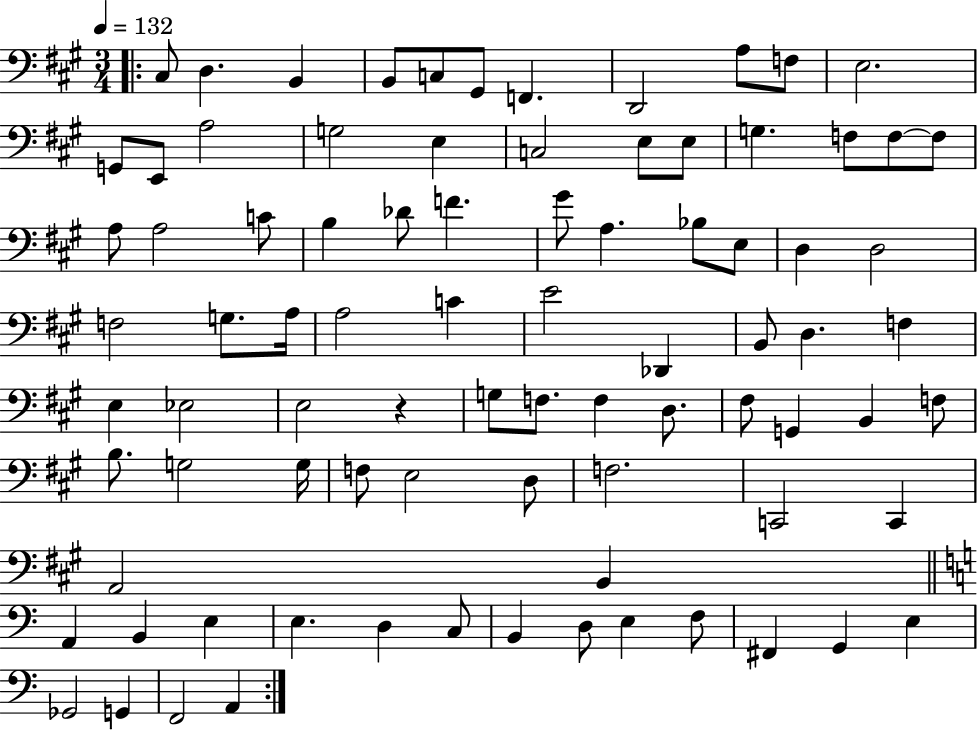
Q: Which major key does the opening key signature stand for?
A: A major